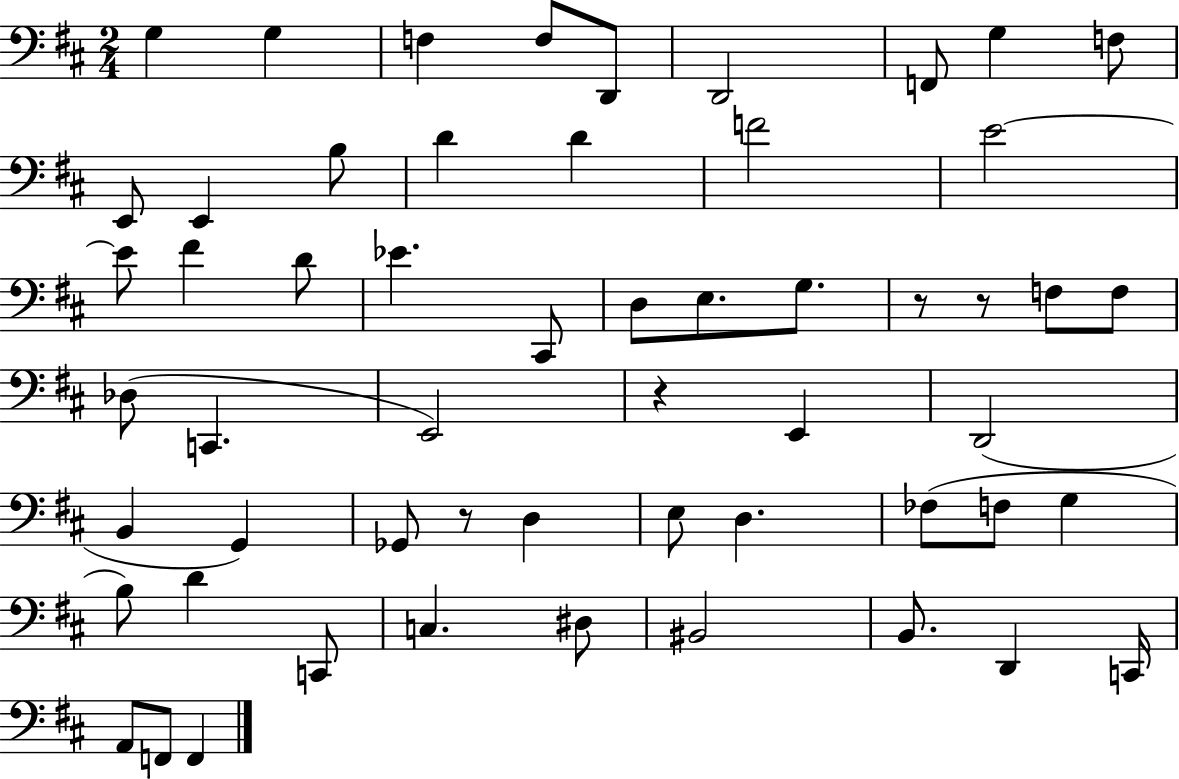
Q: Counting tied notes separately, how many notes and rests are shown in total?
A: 56